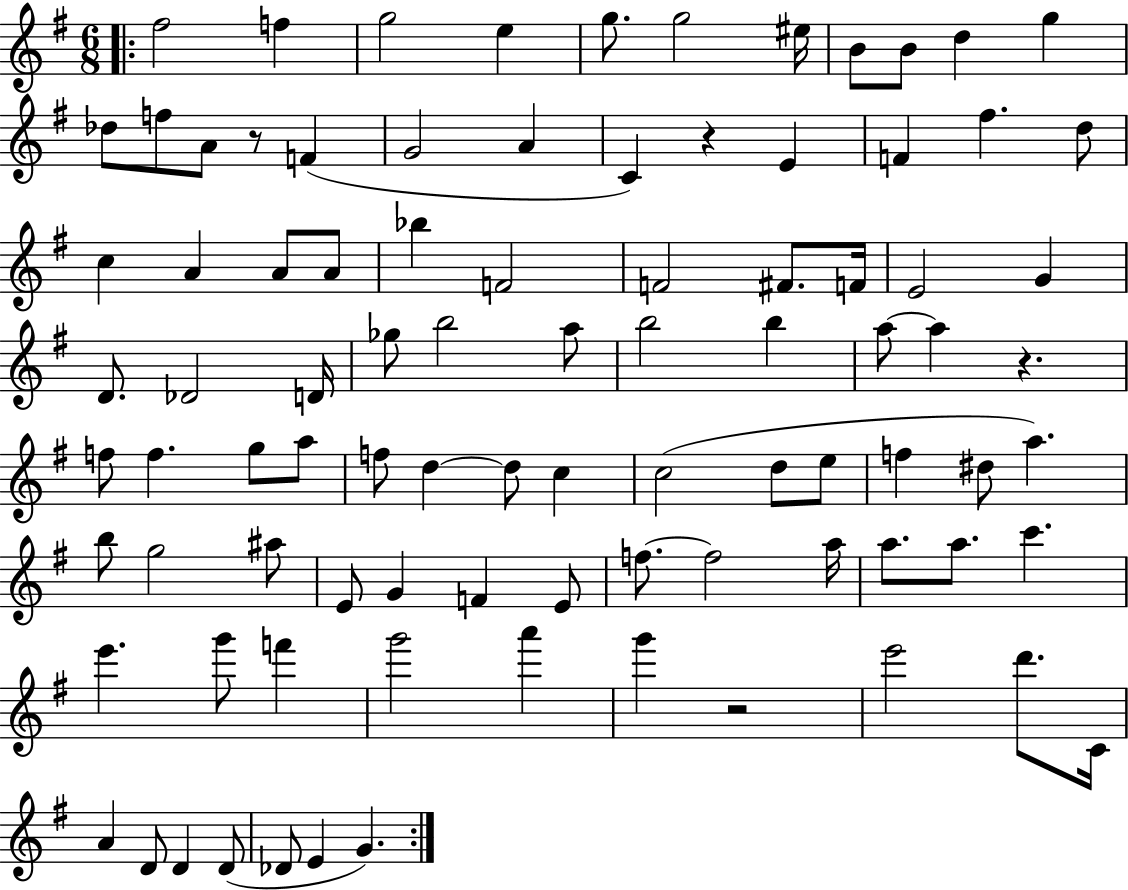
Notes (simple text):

F#5/h F5/q G5/h E5/q G5/e. G5/h E#5/s B4/e B4/e D5/q G5/q Db5/e F5/e A4/e R/e F4/q G4/h A4/q C4/q R/q E4/q F4/q F#5/q. D5/e C5/q A4/q A4/e A4/e Bb5/q F4/h F4/h F#4/e. F4/s E4/h G4/q D4/e. Db4/h D4/s Gb5/e B5/h A5/e B5/h B5/q A5/e A5/q R/q. F5/e F5/q. G5/e A5/e F5/e D5/q D5/e C5/q C5/h D5/e E5/e F5/q D#5/e A5/q. B5/e G5/h A#5/e E4/e G4/q F4/q E4/e F5/e. F5/h A5/s A5/e. A5/e. C6/q. E6/q. G6/e F6/q G6/h A6/q G6/q R/h E6/h D6/e. C4/s A4/q D4/e D4/q D4/e Db4/e E4/q G4/q.